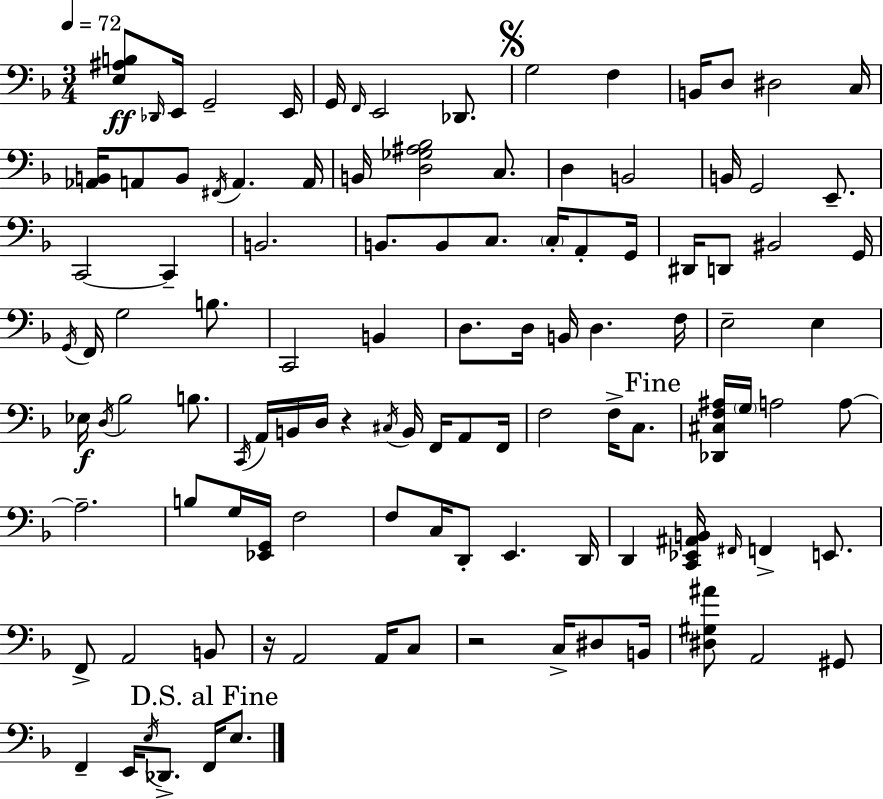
{
  \clef bass
  \numericTimeSignature
  \time 3/4
  \key f \major
  \tempo 4 = 72
  <e ais b>8\ff \grace { des,16 } e,16 g,2-- e,16 | g,16 \grace { f,16 } e,2 des,8. | \mark \markup { \musicglyph "scripts.segno" } g2 f4 | b,16 d8 dis2 c16 | \break <aes, b,>16 a,8 b,8 \acciaccatura { fis,16 } a,4. a,16 | b,16 <d ges ais bes>2 c8. | d4 b,2 | b,16 g,2 e,8.-- | \break c,2~ c,4-- | b,2. | b,8. b,8 c8. \parenthesize c16-. a,8-. g,16 | dis,16 d,8 bis,2 g,16 | \break \acciaccatura { g,16 } f,16 g2 b8. | c,2 b,4 | d8. d16 b,16 d4. f16 | e2-- e4 | \break ees16\f \acciaccatura { d16 } bes2 b8. | \acciaccatura { c,16 } a,16 b,16 d16 r4 \acciaccatura { cis16 } b,16 f,16 a,8 f,16 | f2 f16-> c8. | \once \override Score.RehearsalMark.break-visibility = #begin-of-line-invisible \once \override Score.RehearsalMark.self-alignment-X = #RIGHT \mark "Fine" <des, cis f ais>16 \parenthesize g16 a2 a8~ | \break a2.-- | b8 g16 <ees, g,>16 f2 | f8 c16 d,8-. e,4. d,16 | d,4 <c, ees, ais, b,>16 \grace { fis,16 } f,4-> e,8. | \break f,8-> a,2 b,8 | r16 a,2 a,16 c8 | r2 c16-> dis8 b,16 | <dis gis ais'>8 a,2 gis,8 | \break f,4-- e,16 \acciaccatura { e16 } des,8.-> f,16 e8. | \once \override Score.RehearsalMark.break-visibility = #begin-of-line-invisible \once \override Score.RehearsalMark.self-alignment-X = #RIGHT \mark "D.S. al Fine" \bar "|."
}